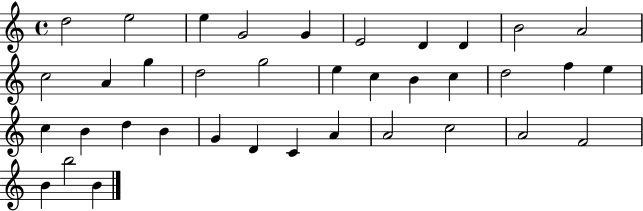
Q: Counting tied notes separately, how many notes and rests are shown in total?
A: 37